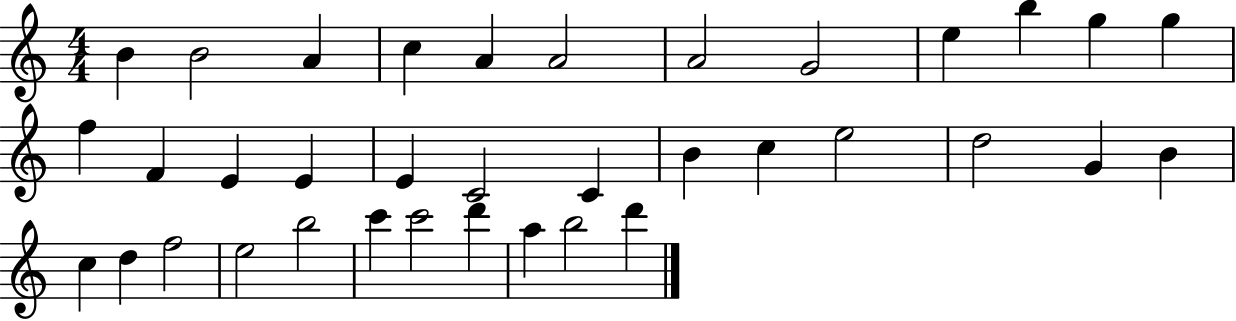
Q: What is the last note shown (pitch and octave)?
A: D6